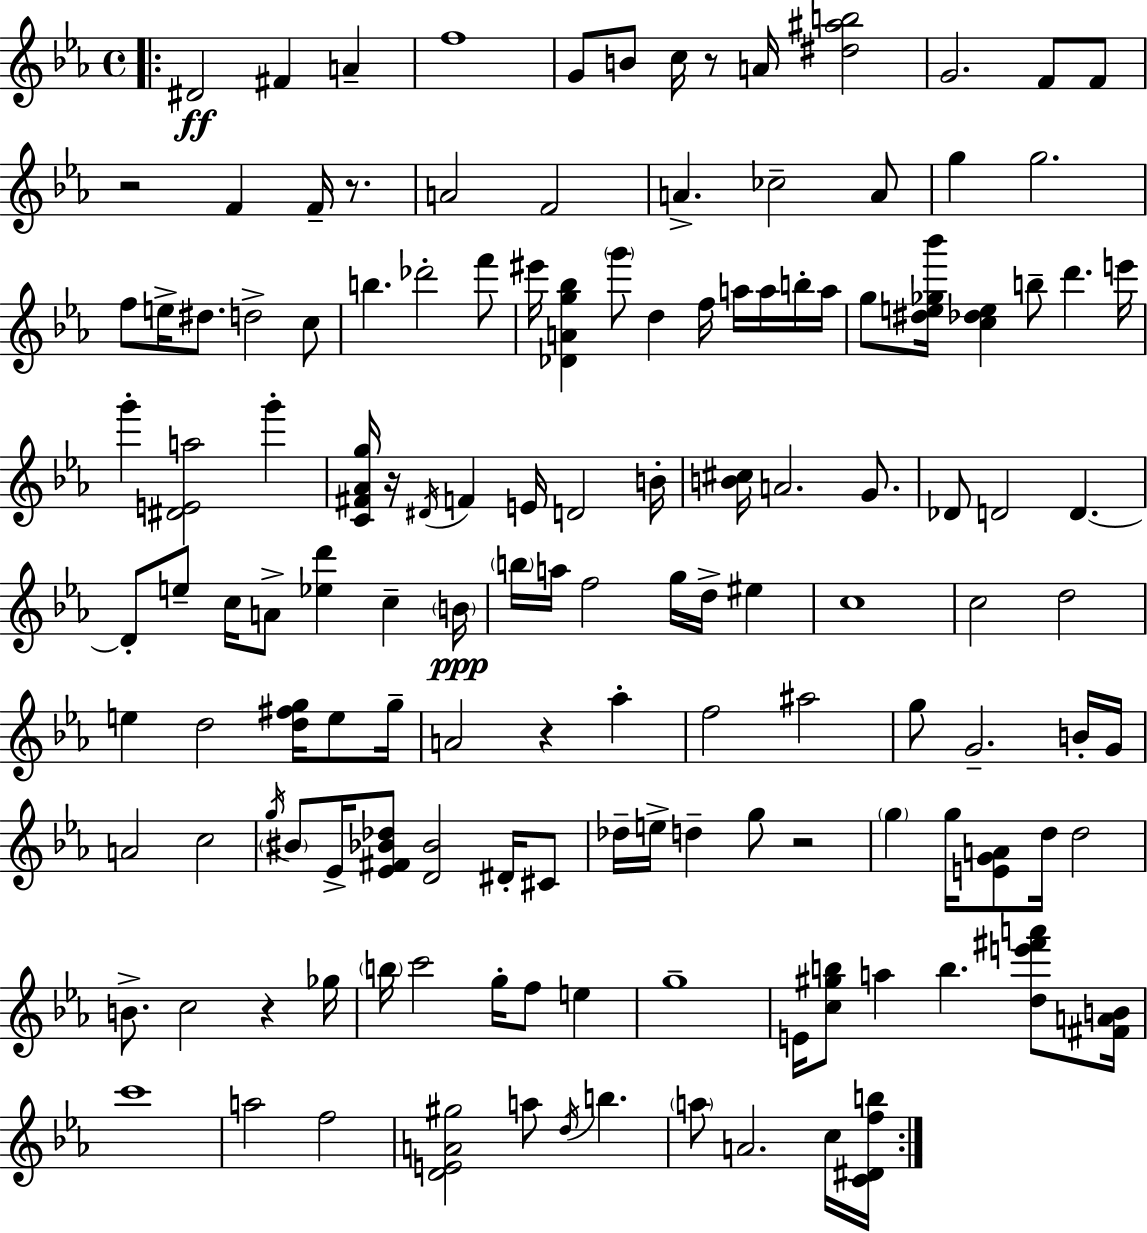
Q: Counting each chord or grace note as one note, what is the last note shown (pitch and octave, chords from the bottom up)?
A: [C4,D#4,F5,B5]